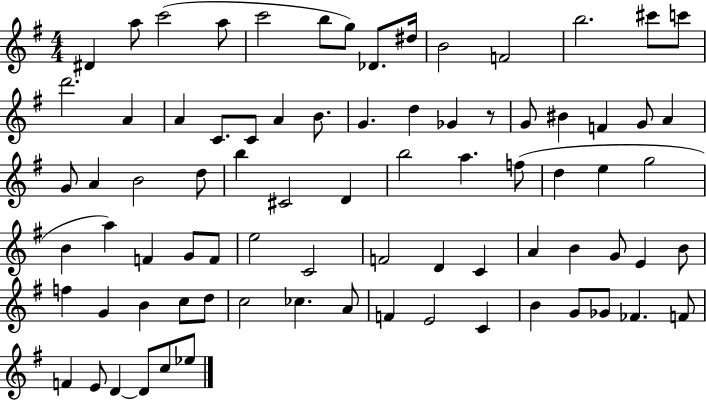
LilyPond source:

{
  \clef treble
  \numericTimeSignature
  \time 4/4
  \key g \major
  dis'4 a''8 c'''2( a''8 | c'''2 b''8 g''8) des'8. dis''16 | b'2 f'2 | b''2. cis'''8 c'''8 | \break d'''2. a'4 | a'4 c'8. c'8 a'4 b'8. | g'4. d''4 ges'4 r8 | g'8 bis'4 f'4 g'8 a'4 | \break g'8 a'4 b'2 d''8 | b''4 cis'2 d'4 | b''2 a''4. f''8( | d''4 e''4 g''2 | \break b'4 a''4) f'4 g'8 f'8 | e''2 c'2 | f'2 d'4 c'4 | a'4 b'4 g'8 e'4 b'8 | \break f''4 g'4 b'4 c''8 d''8 | c''2 ces''4. a'8 | f'4 e'2 c'4 | b'4 g'8 ges'8 fes'4. f'8 | \break f'4 e'8 d'4~ d'8 c''8 ees''8 | \bar "|."
}